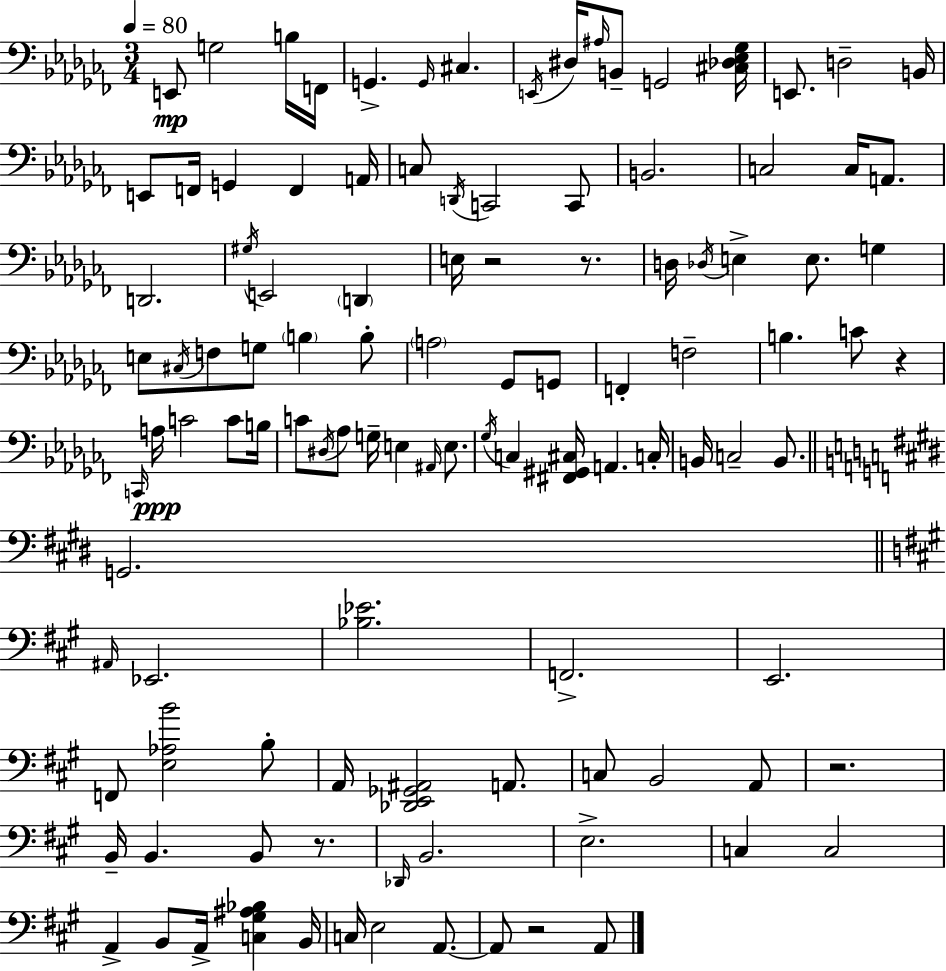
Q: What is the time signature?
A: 3/4